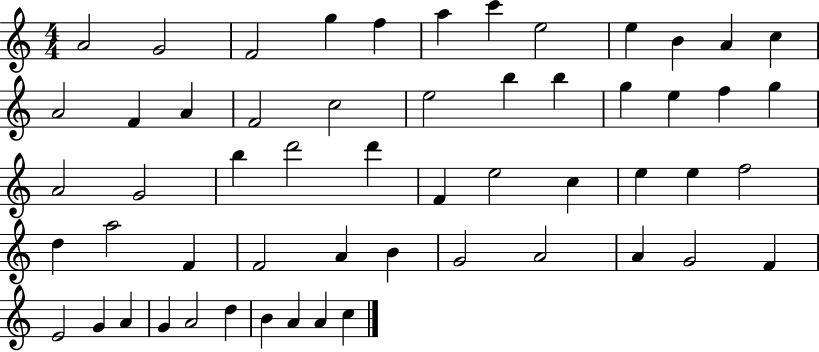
X:1
T:
M:4/4
L:1/8
K:C
A4 G4 | F4 g2 f2 | a2 c'2 e4 | e2 B2 A2 c2 |
A4 F2 A2 | F4 c4 | e4 b2 b2 | g2 e2 f2 g2 |
A4 G4 | b2 d'4 d'2 | F2 e4 c2 | e2 e2 f4 |
d2 a4 F2 | F4 A2 B2 | G4 A4 | A2 G4 F2 |
E4 G2 A2 | G2 A4 d2 | B2 A2 A2 c2 |]